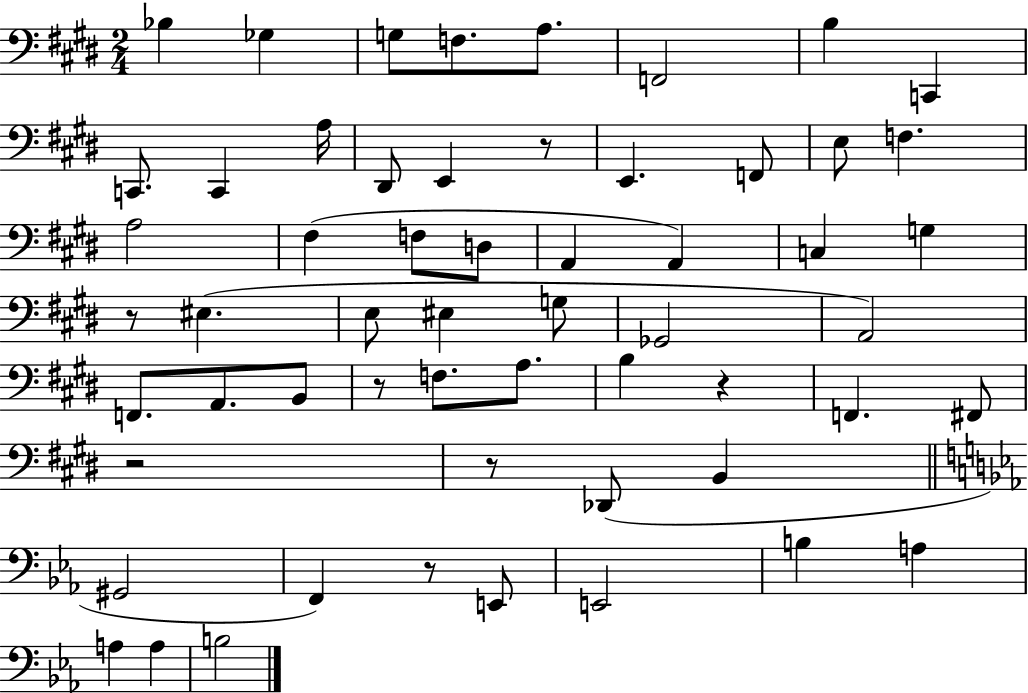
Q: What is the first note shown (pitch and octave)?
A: Bb3